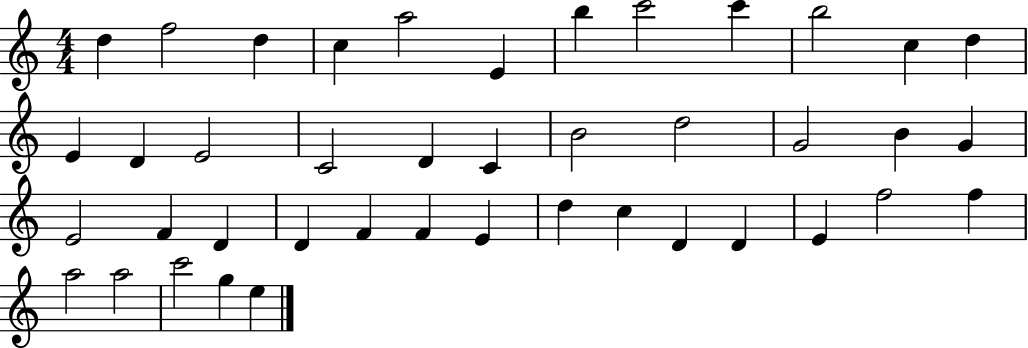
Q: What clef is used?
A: treble